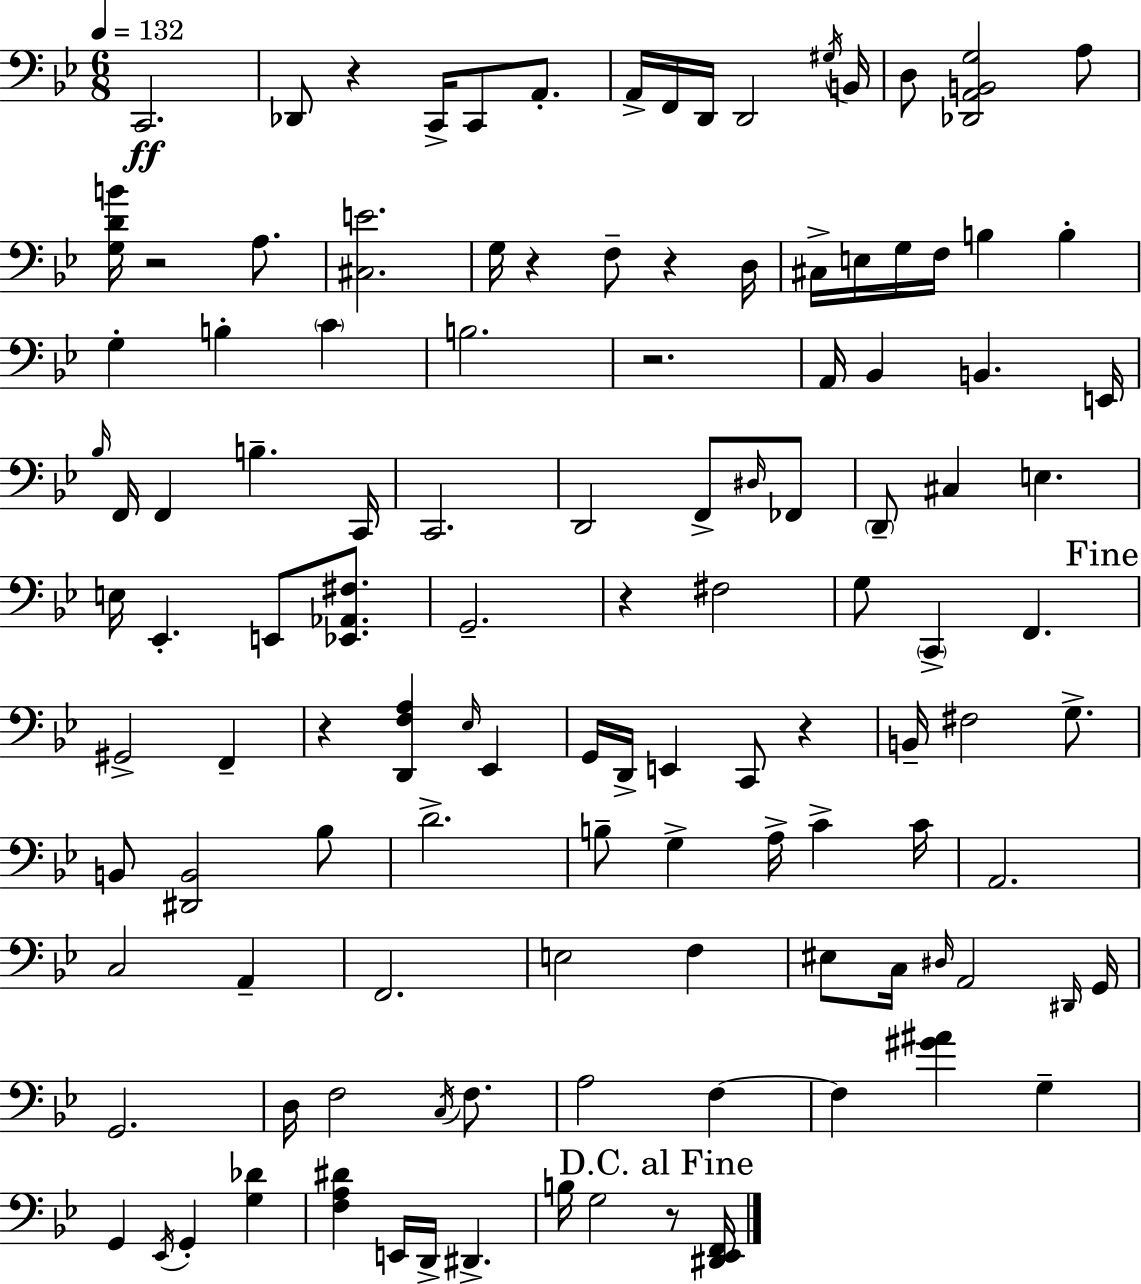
X:1
T:
M:6/8
L:1/8
Q:1/4=132
K:Bb clef=bass
!ff!C,,6 | _D,, z2 !accent!C,,/2 C,, .A,,3/2 | !accent!A,,/2 F,,/2 D,,/2 D,,4 {/^G,/2} =B,,/2 | D, [_D,,A,,=B,,G,]4 A, |
[G,D=B]/2 z4 A,3/2 | [^C,=E]6 | G,/2 z2 !tenuto!F, z2 D,/2 | !accent!^C,/2 =E,/2 G,/2 F,/2 =B,2 .=B,2 |
.G,2 .=B,2 C2 | =B,6 | z6 | A,,/2 B,,2 =B,,3 =E,,/2 |
{B,/2} F,,/2 F,,2 !tenuto!=B,3 C,,/2 | C,,6 | D,,4 !accent!F,, {^D,/2} _F,, | !tenuto!D,, ^C,2 =E,3 |
=E,/2 ._E,,3 =E,, [_E,,_A,,^F,]3/2 | !tenuto!G,,6 | z2 ^F,4 | G, !accent!C,,2 F,,3 "^Fine"|
!accent!^G,,4 !tenuto!F,,2 | z2 [D,,F,A,]2 {E,/2} E,,2 | G,,/2 !accent!D,,/2 =E,,2 C,, z2 | !tenuto!=B,,/2 ^F,4 !accent!G,3/2 |
=B,, [^D,,=B,,]4 _B, | !accent!D6 | !tenuto!=B, !accent!G,2 !accent!A,/2 !accent!C2 C/2 | A,,6 |
C,4 !tenuto!A,,2 | F,,6 | =E,4 F,2 | ^E, C,/2 {^D,/2} A,,4 {^D,,/2} G,,/2 |
G,,6 | D,/2 F,4 {/C,/2} F,3/2 | A,4 F,2- | F,2 [^G^A]2 !tenuto!=G,2 |
G,,2 {/E,,/2} .G,,2 [G,_D]2 | [F,A,^D]2 =E,,/2 !accent!=D,,/2 !accent!^D,,3 | =B,/2 G,4 z [^D,,E,,F,,]/2 "^D.C. al Fine"|]